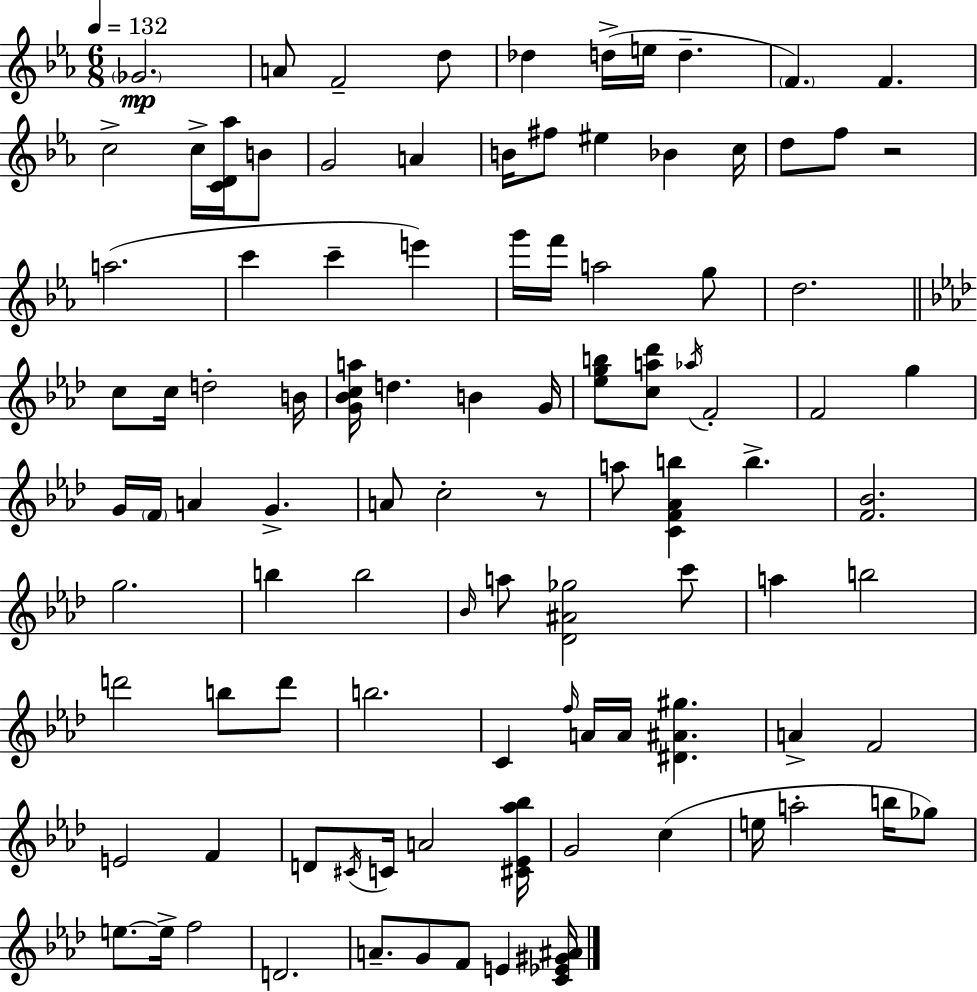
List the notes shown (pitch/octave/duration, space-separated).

Gb4/h. A4/e F4/h D5/e Db5/q D5/s E5/s D5/q. F4/q. F4/q. C5/h C5/s [C4,D4,Ab5]/s B4/e G4/h A4/q B4/s F#5/e E#5/q Bb4/q C5/s D5/e F5/e R/h A5/h. C6/q C6/q E6/q G6/s F6/s A5/h G5/e D5/h. C5/e C5/s D5/h B4/s [G4,Bb4,C5,A5]/s D5/q. B4/q G4/s [Eb5,G5,B5]/e [C5,A5,Db6]/e {Ab5/s} F4/h F4/h G5/q G4/s F4/s A4/q G4/q. A4/e C5/h R/e A5/e [C4,F4,Ab4,B5]/q B5/q. [F4,Bb4]/h. G5/h. B5/q B5/h {Bb4/s} A5/e [Db4,A#4,Gb5]/h C6/e A5/q B5/h D6/h B5/e D6/e B5/h. C4/q {F5/s} A4/s A4/s [D#4,A#4,G#5]/q. A4/q F4/h E4/h F4/q D4/e {C#4/s} C4/s A4/h [C#4,Eb4,Ab5,Bb5]/s G4/h C5/q E5/s A5/h B5/s Gb5/e E5/e. E5/s F5/h D4/h. A4/e. G4/e F4/e E4/q [C4,Eb4,G#4,A#4]/s